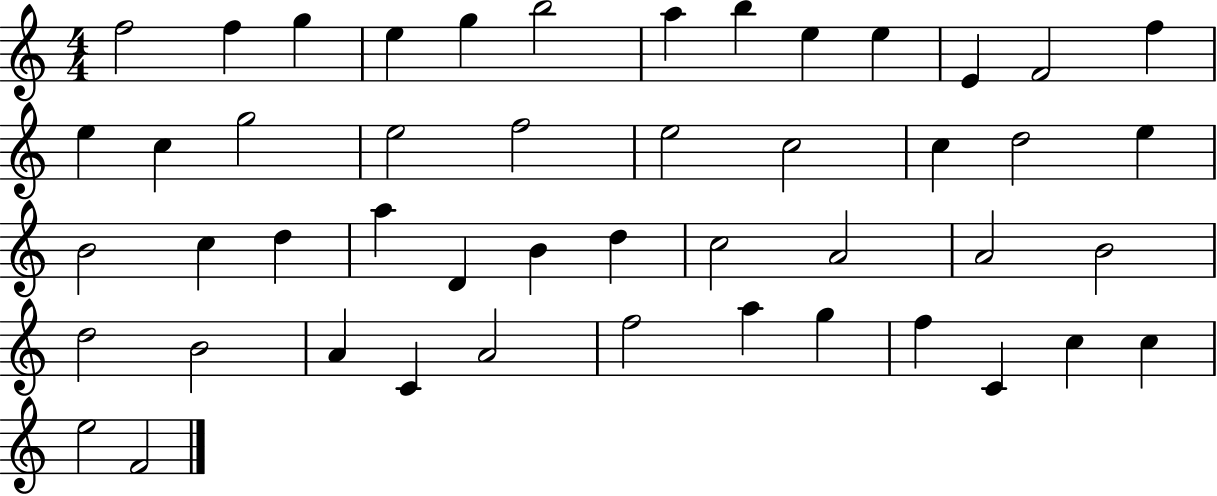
{
  \clef treble
  \numericTimeSignature
  \time 4/4
  \key c \major
  f''2 f''4 g''4 | e''4 g''4 b''2 | a''4 b''4 e''4 e''4 | e'4 f'2 f''4 | \break e''4 c''4 g''2 | e''2 f''2 | e''2 c''2 | c''4 d''2 e''4 | \break b'2 c''4 d''4 | a''4 d'4 b'4 d''4 | c''2 a'2 | a'2 b'2 | \break d''2 b'2 | a'4 c'4 a'2 | f''2 a''4 g''4 | f''4 c'4 c''4 c''4 | \break e''2 f'2 | \bar "|."
}